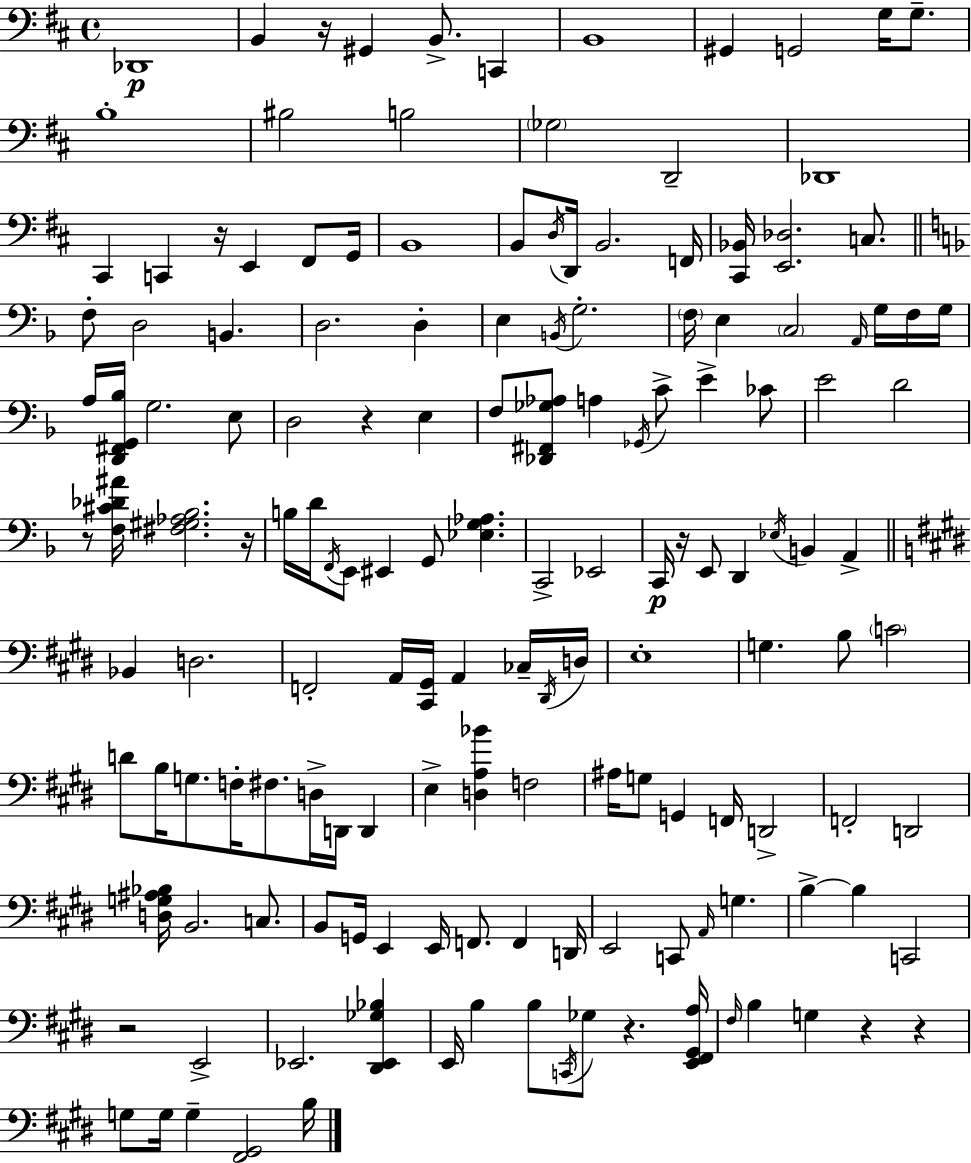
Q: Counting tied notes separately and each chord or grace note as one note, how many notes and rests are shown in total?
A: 152